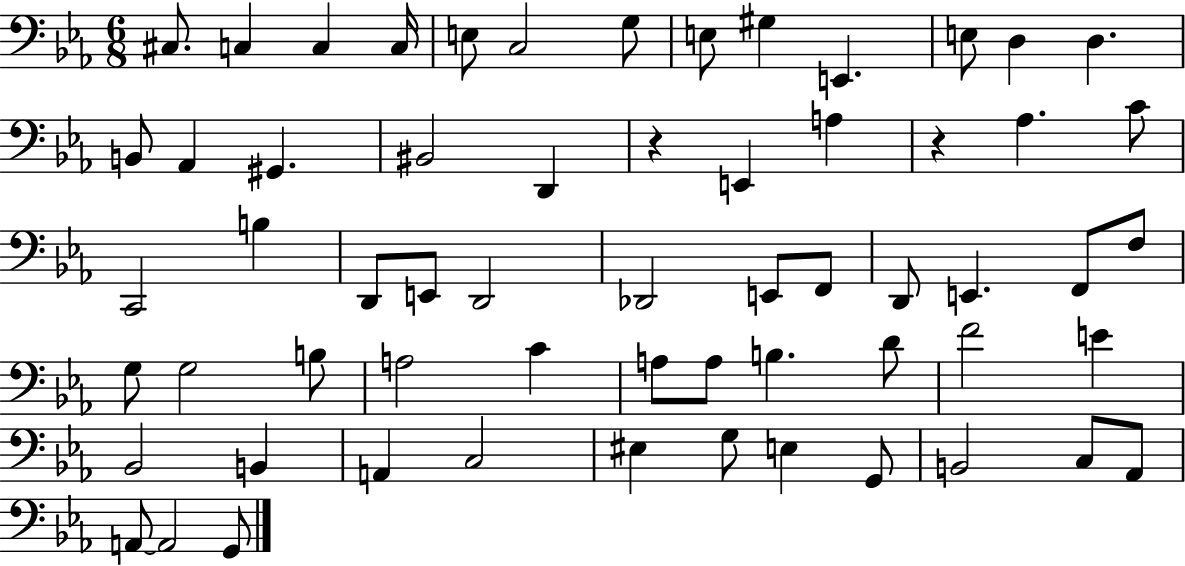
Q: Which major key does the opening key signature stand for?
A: Eb major